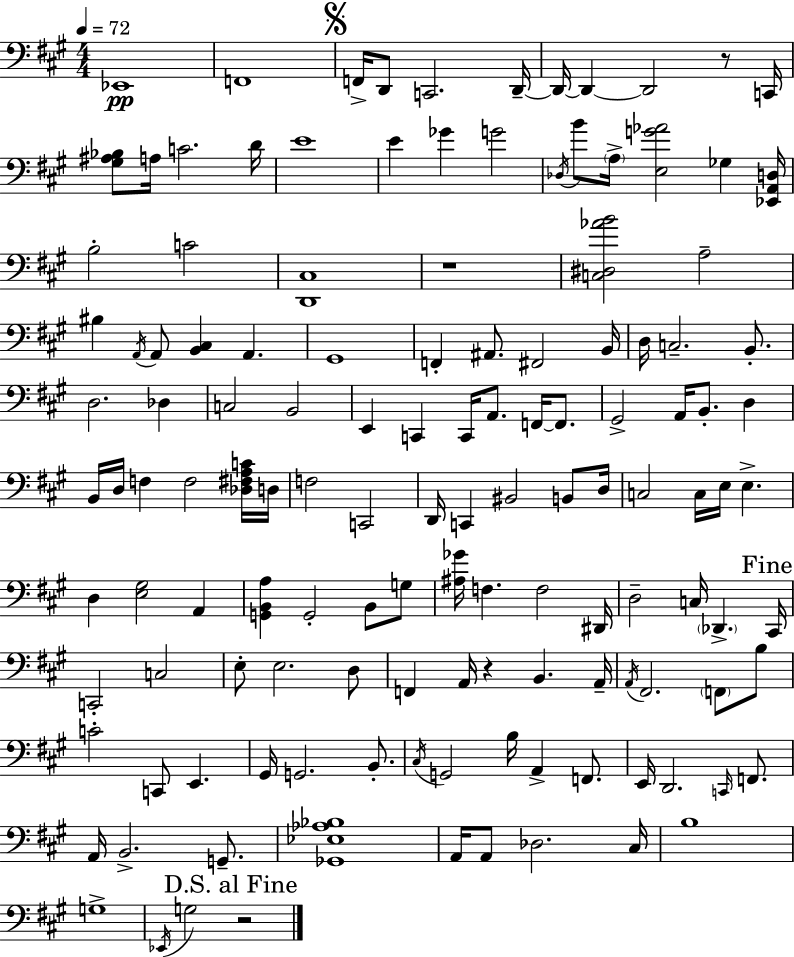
Eb2/w F2/w F2/s D2/e C2/h. D2/s D2/s D2/q D2/h R/e C2/s [G#3,A#3,Bb3]/e A3/s C4/h. D4/s E4/w E4/q Gb4/q G4/h {Db3/s} B4/e A3/s [E3,G4,Ab4]/h Gb3/q [Eb2,A2,D3]/s B3/h C4/h [D2,C#3]/w R/w [C3,D#3,Ab4,B4]/h A3/h B#3/q {A2/s} A2/e [B2,C#3]/q A2/q. G#2/w F2/q A#2/e. F#2/h B2/s D3/s C3/h. B2/e. D3/h. Db3/q C3/h B2/h E2/q C2/q C2/s A2/e. F2/s F2/e. G#2/h A2/s B2/e. D3/q B2/s D3/s F3/q F3/h [Db3,F#3,A3,C4]/s D3/s F3/h C2/h D2/s C2/q B#2/h B2/e D3/s C3/h C3/s E3/s E3/q. D3/q [E3,G#3]/h A2/q [G2,B2,A3]/q G2/h B2/e G3/e [A#3,Gb4]/s F3/q. F3/h D#2/s D3/h C3/s Db2/q. C#2/s C2/h C3/h E3/e E3/h. D3/e F2/q A2/s R/q B2/q. A2/s {A2/s} F#2/h. F2/e B3/e C4/h C2/e E2/q. G#2/s G2/h. B2/e. {C#3/s} G2/h B3/s A2/q F2/e. E2/s D2/h. {C2/s} F2/e. A2/s B2/h. G2/e. [Gb2,Eb3,Ab3,Bb3]/w A2/s A2/e Db3/h. C#3/s B3/w G3/w {Eb2/s} G3/h R/h